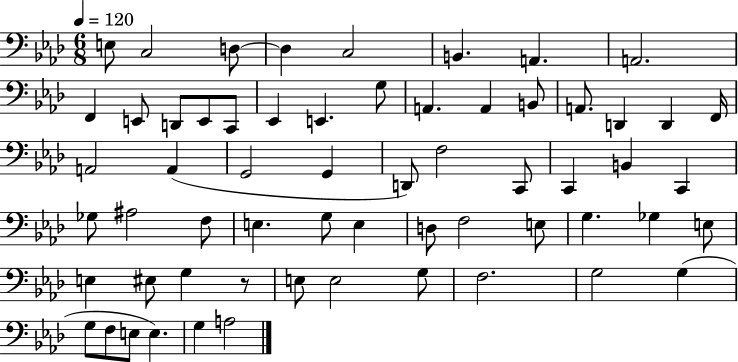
{
  \clef bass
  \numericTimeSignature
  \time 6/8
  \key aes \major
  \tempo 4 = 120
  e8 c2 d8~ | d4 c2 | b,4. a,4. | a,2. | \break f,4 e,8 d,8 e,8 c,8 | ees,4 e,4. g8 | a,4. a,4 b,8 | a,8. d,4 d,4 f,16 | \break a,2 a,4( | g,2 g,4 | d,8) f2 c,8 | c,4 b,4 c,4 | \break ges8 ais2 f8 | e4. g8 e4 | d8 f2 e8 | g4. ges4 e8 | \break e4 eis8 g4 r8 | e8 e2 g8 | f2. | g2 g4( | \break g8 f8 e8 e4.) | g4 a2 | \bar "|."
}